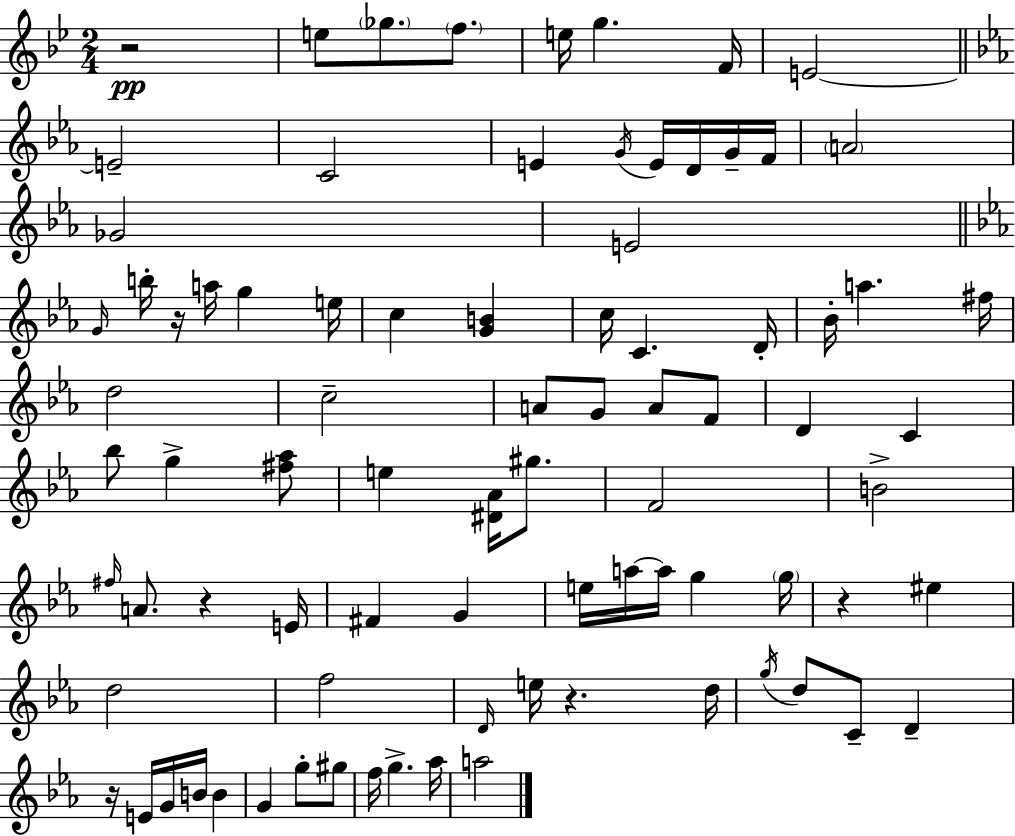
{
  \clef treble
  \numericTimeSignature
  \time 2/4
  \key g \minor
  r2\pp | e''8 \parenthesize ges''8. \parenthesize f''8. | e''16 g''4. f'16 | e'2~ | \break \bar "||" \break \key c \minor e'2-- | c'2 | e'4 \acciaccatura { g'16 } e'16 d'16 g'16-- f'16 | \parenthesize a'2 | \break ges'2 | e'2 | \bar "||" \break \key ees \major \grace { g'16 } b''16-. r16 a''16 g''4 e''16 | c''4 <g' b'>4 | c''16 c'4. d'16-. | bes'16-. a''4. fis''16 | \break d''2 | c''2-- | a'8 g'8 a'8 f'8 | d'4 c'4 | \break bes''8 g''4-> <fis'' aes''>8 | e''4 <dis' aes'>16 gis''8. | f'2 | b'2-> | \break \grace { fis''16 } a'8. r4 e'16 | fis'4 g'4 | e''16 a''16~ a''16 g''4 \parenthesize g''16 | r4 eis''4 | \break d''2 | f''2 | \grace { d'16 } e''16 r4. d''16 | \acciaccatura { g''16 } d''8 c'8-- d'4-- | \break r16 e'16 g'16 b'16 b'4 | g'4 g''8-. gis''8 | f''16 g''4.-> aes''16 | a''2 | \break \bar "|."
}